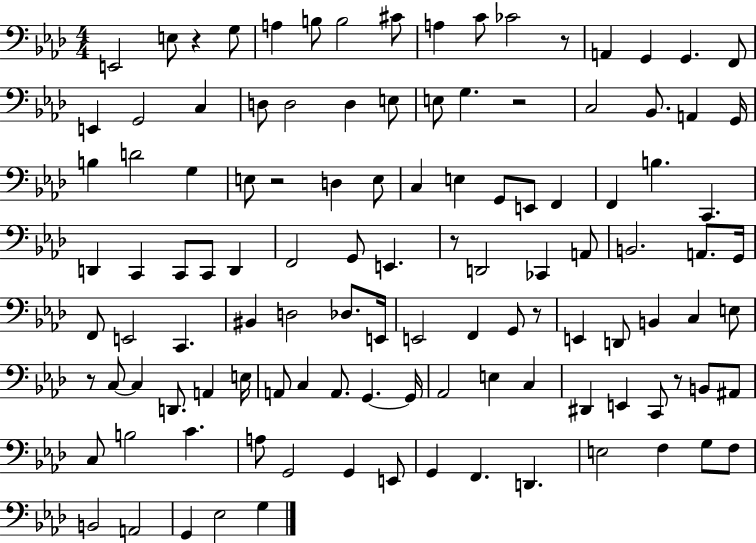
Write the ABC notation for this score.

X:1
T:
M:4/4
L:1/8
K:Ab clef=bass
=E,,4 =E, z2 G, | =A,2 =B, =B,4 ^C | =A,2 C _C4 z | =A,,2 G,,2 G,,3 F,, |
=E,,2 G,,4 C,2 | =D, =D,4 =D,2 =E, | =E, G,3 z4 | C,4 B,,3/2 =A,,2 G,,/2 |
=B,2 =D4 G,2 | =E, z4 =D,2 =E, | C,2 =E,2 G,, =E,, F,,2 | F,,2 =B,3 C,,3 |
=D,,2 C,,2 C,, C,, =D,,2 | F,,4 G,, =E,,3 | z =D,,4 _C,,2 =A,, | =B,,6 =A,,3/2 G,,/2 |
F,, =E,,4 C,,3 | ^B,,2 =D,4 _D,3/2 =E,,/2 | =E,,4 F,,2 G,, z | =E,,2 =D,, =B,,2 C,2 =E, |
z C,- C,2 =D,,3/2 =A,,2 =E,/2 | =A,, C,2 =A,,3/2 G,,3- G,,/2 | A,,4 =E,2 C,2 | ^D,,2 =E,,2 C,, z =B,, ^A,, |
C, =B,4 C3 | =A, G,,4 G,,2 =E,, | G,,2 F,,3 =D,,3 | =E,4 F,2 G, F, |
=B,,4 =A,,4 | G,,2 E,4 G,2 |]